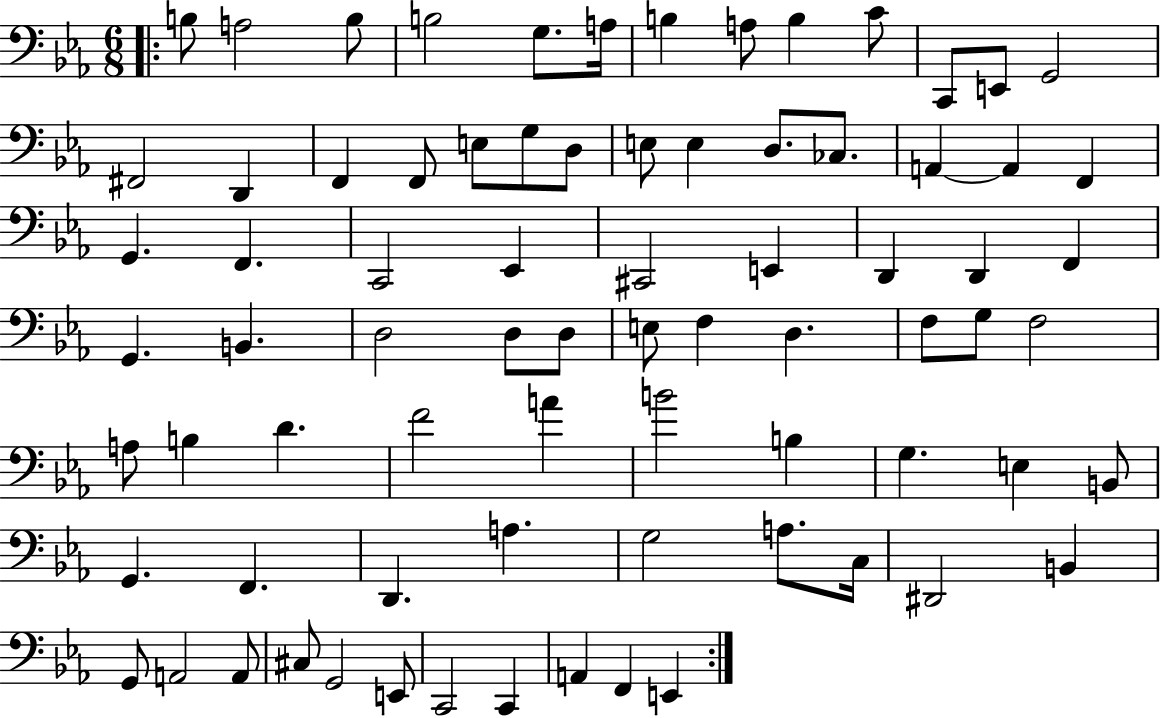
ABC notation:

X:1
T:
M:6/8
L:1/8
K:Eb clef=bass
|: =B, =A,4 =B, | =B,4 G,3/2 =A,/2 | =B,2 =A, =B,2 C | C,, =E,, G,,4 |
^F,,4 D,,2 | F,,2 F,, =E, G, D, | =E, =E,2 D,3/2 _C,3/2 | =A,,2- =A,,2 F,,2 |
G,,3 F,,3 | C,,4 E,,2 | ^C,,4 =E,,2 | D,,2 D,,2 F,,2 |
G,,3 =B,,3 | D,4 D, D, | =E, F,2 D,3 | F, G, F,4 |
=A, =B,2 D3 | F4 =A2 | =B4 =B,2 | G,3 =E,2 =B,, |
G,,3 F,,3 | D,,3 =A,3 | G,4 =A,3/2 C,/2 | ^D,,4 =B,,2 |
G,, =A,,4 =A,, | ^C, G,,4 =E,, | C,,4 C,,2 | =A,,2 F,,2 =E,,2 :|